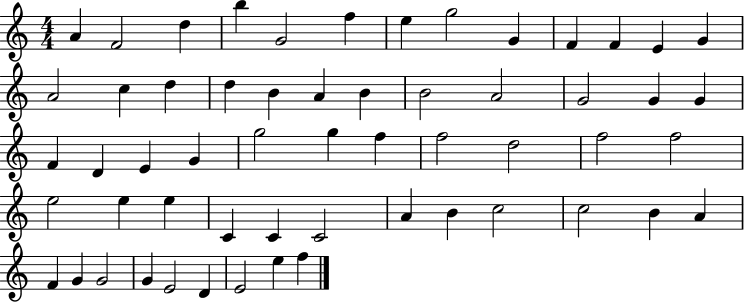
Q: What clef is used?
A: treble